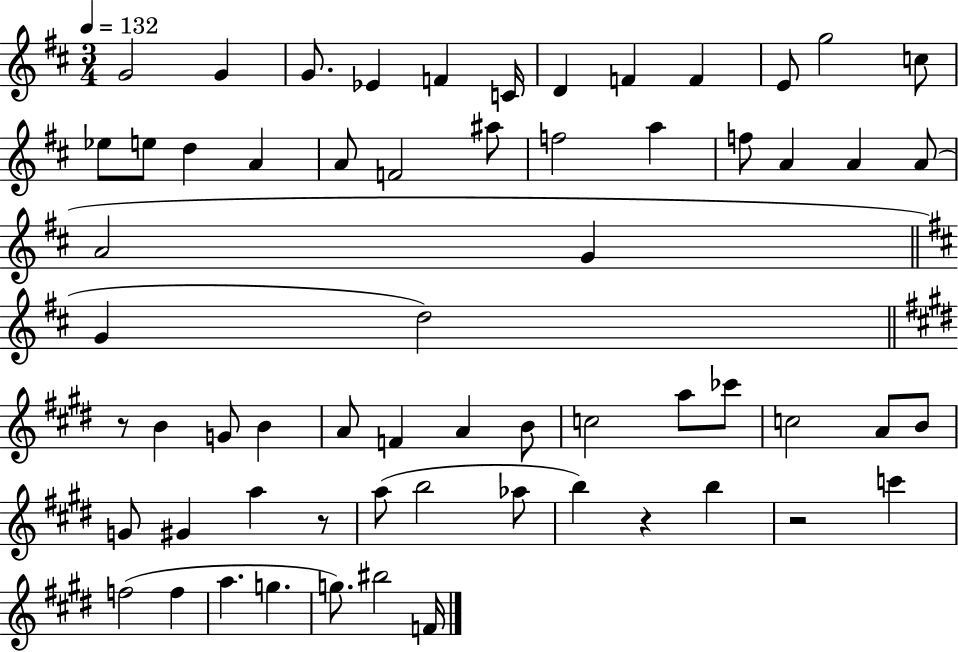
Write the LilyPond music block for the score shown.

{
  \clef treble
  \numericTimeSignature
  \time 3/4
  \key d \major
  \tempo 4 = 132
  g'2 g'4 | g'8. ees'4 f'4 c'16 | d'4 f'4 f'4 | e'8 g''2 c''8 | \break ees''8 e''8 d''4 a'4 | a'8 f'2 ais''8 | f''2 a''4 | f''8 a'4 a'4 a'8( | \break a'2 g'4 | \bar "||" \break \key d \major g'4 d''2) | \bar "||" \break \key e \major r8 b'4 g'8 b'4 | a'8 f'4 a'4 b'8 | c''2 a''8 ces'''8 | c''2 a'8 b'8 | \break g'8 gis'4 a''4 r8 | a''8( b''2 aes''8 | b''4) r4 b''4 | r2 c'''4 | \break f''2( f''4 | a''4. g''4. | g''8.) bis''2 f'16 | \bar "|."
}